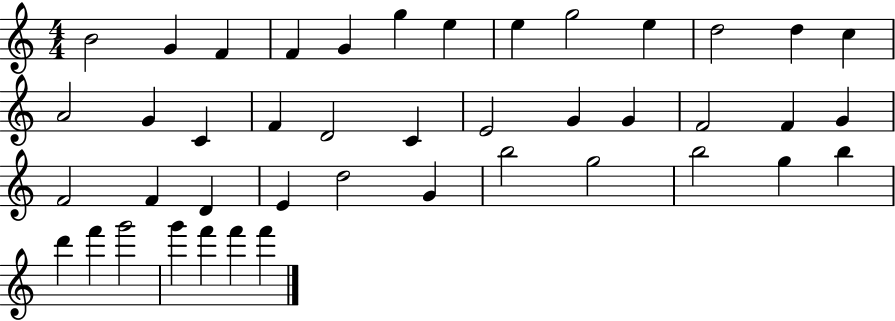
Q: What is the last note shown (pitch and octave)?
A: F6